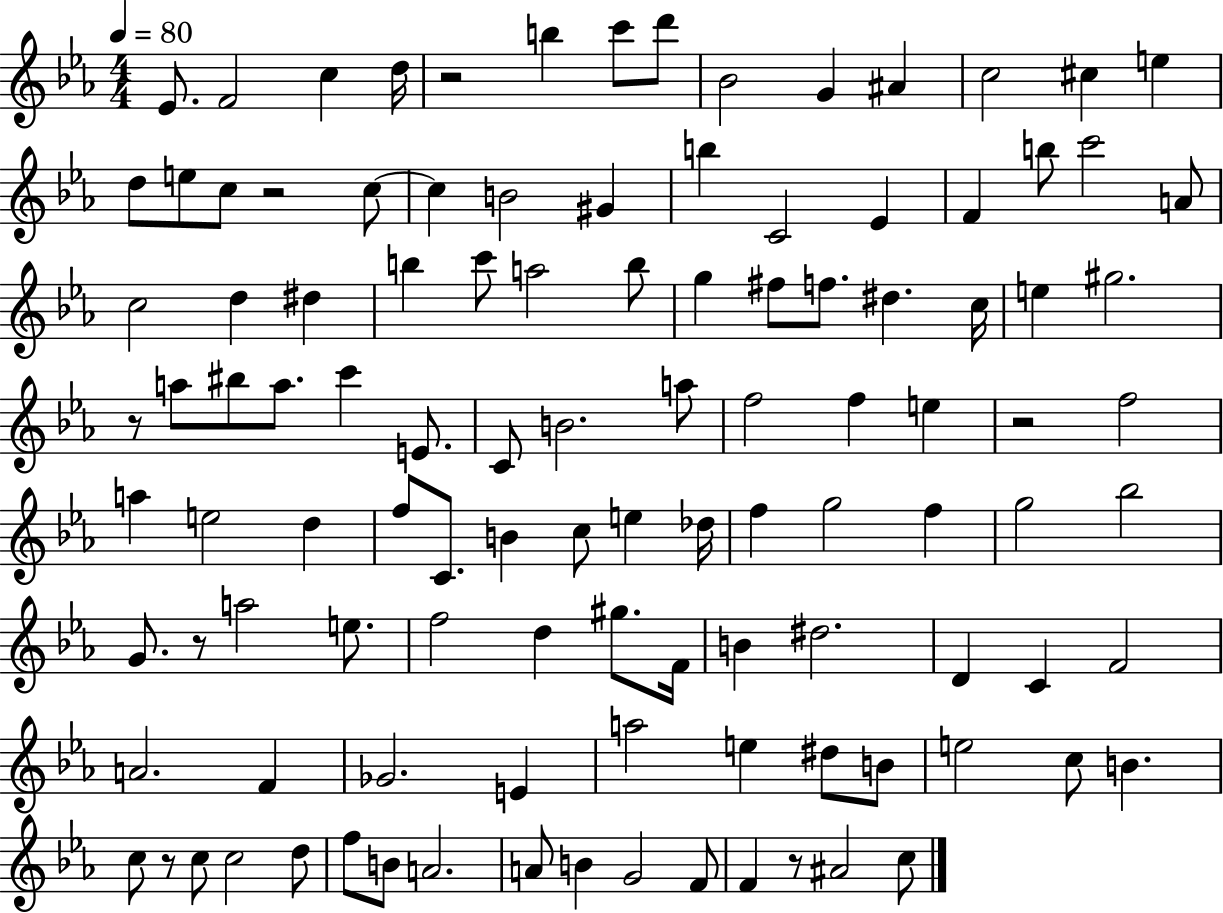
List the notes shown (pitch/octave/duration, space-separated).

Eb4/e. F4/h C5/q D5/s R/h B5/q C6/e D6/e Bb4/h G4/q A#4/q C5/h C#5/q E5/q D5/e E5/e C5/e R/h C5/e C5/q B4/h G#4/q B5/q C4/h Eb4/q F4/q B5/e C6/h A4/e C5/h D5/q D#5/q B5/q C6/e A5/h B5/e G5/q F#5/e F5/e. D#5/q. C5/s E5/q G#5/h. R/e A5/e B#5/e A5/e. C6/q E4/e. C4/e B4/h. A5/e F5/h F5/q E5/q R/h F5/h A5/q E5/h D5/q F5/e C4/e. B4/q C5/e E5/q Db5/s F5/q G5/h F5/q G5/h Bb5/h G4/e. R/e A5/h E5/e. F5/h D5/q G#5/e. F4/s B4/q D#5/h. D4/q C4/q F4/h A4/h. F4/q Gb4/h. E4/q A5/h E5/q D#5/e B4/e E5/h C5/e B4/q. C5/e R/e C5/e C5/h D5/e F5/e B4/e A4/h. A4/e B4/q G4/h F4/e F4/q R/e A#4/h C5/e